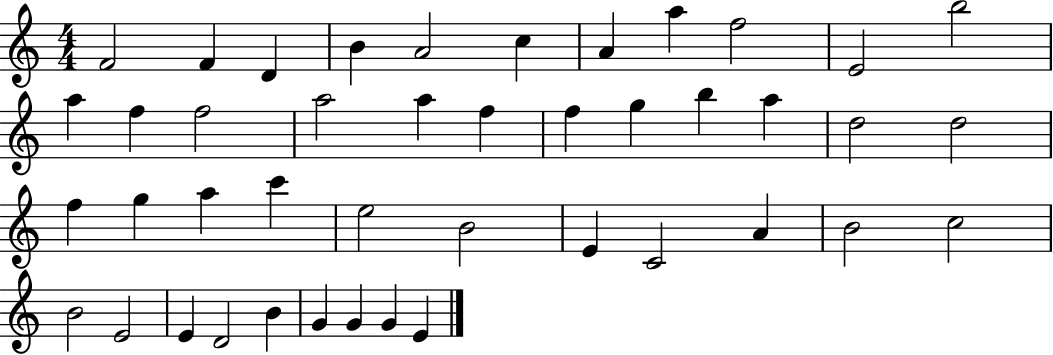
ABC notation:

X:1
T:
M:4/4
L:1/8
K:C
F4 F2 D2 | B2 A4 c2 | A2 a2 f4 | E4 b4 |
a2 f2 f4 | a4 a2 f2 | f2 g2 b2 a2 | d4 d4 |
f2 g2 a2 c'2 | e4 B4 | E2 C4 A2 | B4 c4 |
B4 E4 | E2 D4 B2 | G2 G2 G2 E2 |]